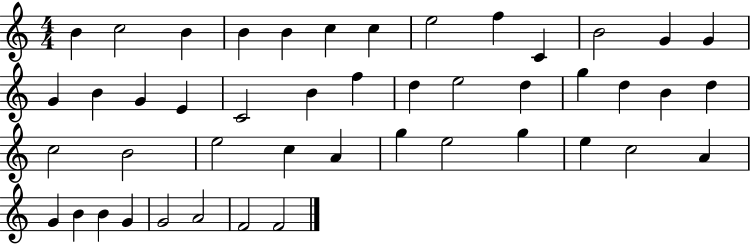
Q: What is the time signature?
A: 4/4